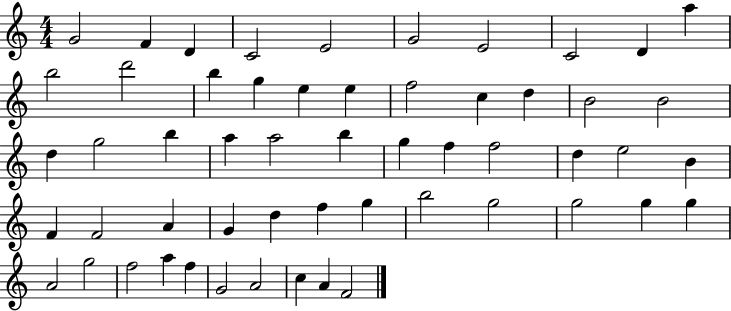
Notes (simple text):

G4/h F4/q D4/q C4/h E4/h G4/h E4/h C4/h D4/q A5/q B5/h D6/h B5/q G5/q E5/q E5/q F5/h C5/q D5/q B4/h B4/h D5/q G5/h B5/q A5/q A5/h B5/q G5/q F5/q F5/h D5/q E5/h B4/q F4/q F4/h A4/q G4/q D5/q F5/q G5/q B5/h G5/h G5/h G5/q G5/q A4/h G5/h F5/h A5/q F5/q G4/h A4/h C5/q A4/q F4/h